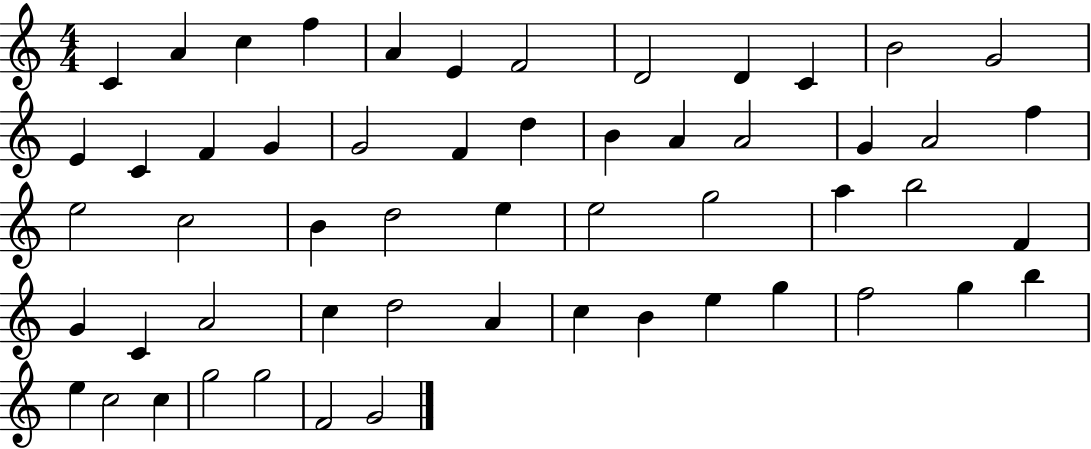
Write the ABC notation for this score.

X:1
T:
M:4/4
L:1/8
K:C
C2 A2 c2 f2 | A2 E2 F4 | D4 D2 C2 | B4 G4 |
E2 C2 F2 G2 | G4 F2 d2 | B2 A2 A4 | G2 A4 f2 |
e4 c4 | B2 d4 e2 | e4 g4 | a2 b4 F2 |
G2 C2 A4 | c2 d4 A2 | c2 B2 e2 g2 | f4 g2 b2 |
e2 c4 c2 | g4 g4 | F4 G4 |]